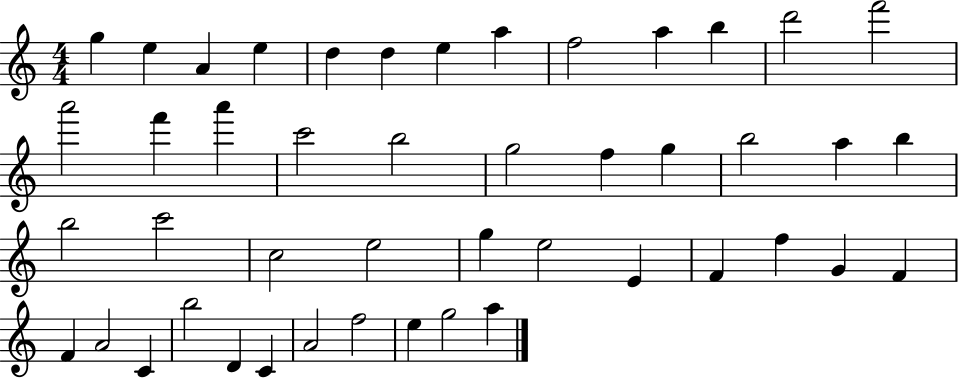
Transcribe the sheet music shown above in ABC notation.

X:1
T:
M:4/4
L:1/8
K:C
g2 e2 A2 e2 | d2 d2 e2 a2 | f4 a2 b2 | d'4 f'4 |
a'4 f'2 a'2 | c'4 b4 | g4 f2 g2 | b4 a2 b2 |
b4 c'4 | c4 e4 | g2 e4 E2 | F2 f2 G2 F2 |
F2 A4 C2 | b4 D2 C2 | A4 f4 | e2 g4 a2 |]